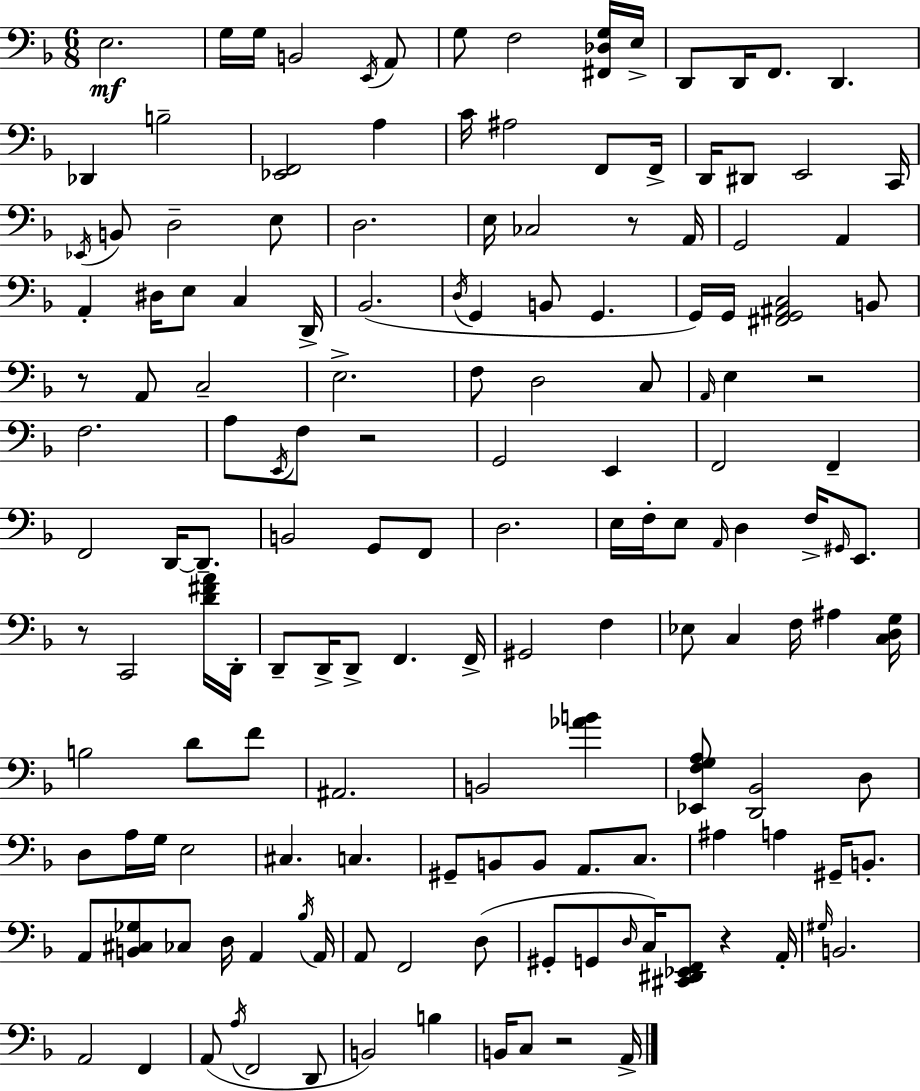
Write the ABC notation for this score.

X:1
T:
M:6/8
L:1/8
K:Dm clef=bass
!mf!E,6 | G,/2 G,/2 =B,,4 {/E,,/2} A,, | G, F,4 [^F,,_D,G,]/2 !accent!E,/2 | D,, D,,/2 F,,3/2 D,,3 |
_D,,2 !tenuto!=B,4 | [_E,,F,,]4 A,2 | C/2 ^A,4 F,, !accent!F,,/2 | D,,/2 ^D,, E,,4 C,,/2 |
{/_E,,/2} =B,, !tenuto!D,4 =E, | D,6 | E,/2 _C,4 z A,,/2 | G,,4 A,,2 |
.A,,2 ^D,/2 E, C,2 !accent!=D,,/2 | (B,,6 | {/D,/2} G,,2 =B,, G,,3 | G,,/2) G,,/2 [^F,,G,,^A,,C,]4 =B,, |
z A,, !tenuto!C,4 | !accent!E,6 | F, D,4 C, | {A,,/2} E,2 z4 |
F,6 | A, {/E,,/2} F, z4 | G,,4 E,,2 | F,,4 !tenuto!F,,2 |
F,,4 D,,/2- !tenuto!D,,3/2 | =B,,4 G,, F,, | D,6 | E,/2 .F,/2 E, {A,,/2} D,2 !accent!F,/2 {^G,,/2} E,,3/2 |
z C,,4 [D^FA]/2 .D,,/2 | !tenuto!D,, !accent!D,,/2 !accent!D,, F,,3 !accent!F,,/2 | ^G,,4 F,2 | _E, C,2 F,/2 ^A,2 [C,D,G,]/2 |
=B,4 D F | ^A,,6 | =B,,4 [_A=B]2 | [_E,,F,G,A,] [D,,B,,]4 D, |
D, A,/2 G,/2 E,4 | ^C,3 =C,3 | !tenuto!^G,, =B,, =B,, A,,3/2 C,3/2 | ^A,2 =A,2 !tenuto!^G,,/2 .=B,,3/2 |
A,, [=B,,^C,_G,] _C, D,/2 A,,2 {/_B,/2} A,,/2 | A,, F,,4 (D, | .^G,, =G,, {D,/2} C,/2) [^C,,^D,,_E,,F,,] z2 .A,,/2 | {^G,/2} =B,,6 |
A,,4 F,,2 | (A,, {/A,/2} F,,4 D,, | =B,,4) =B,2 | =B,,/2 C, z4 !accent!A,,/2 |]